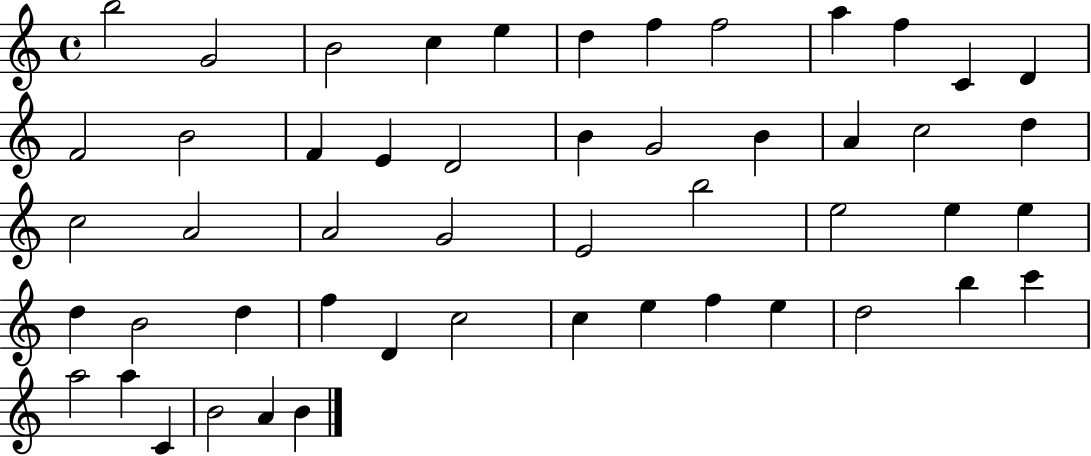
B5/h G4/h B4/h C5/q E5/q D5/q F5/q F5/h A5/q F5/q C4/q D4/q F4/h B4/h F4/q E4/q D4/h B4/q G4/h B4/q A4/q C5/h D5/q C5/h A4/h A4/h G4/h E4/h B5/h E5/h E5/q E5/q D5/q B4/h D5/q F5/q D4/q C5/h C5/q E5/q F5/q E5/q D5/h B5/q C6/q A5/h A5/q C4/q B4/h A4/q B4/q